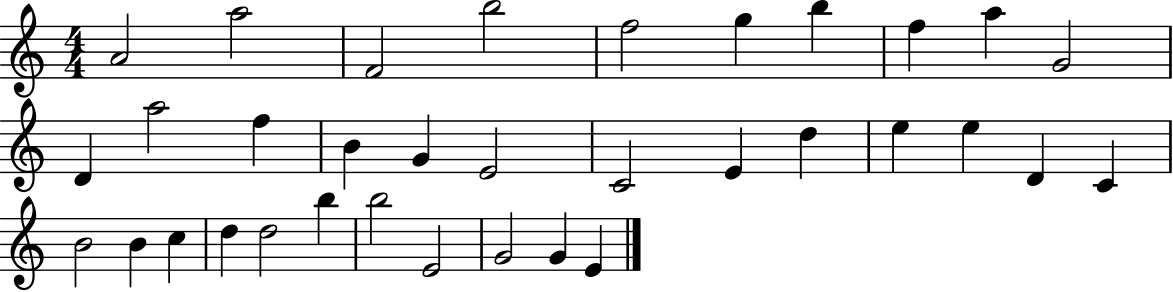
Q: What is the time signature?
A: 4/4